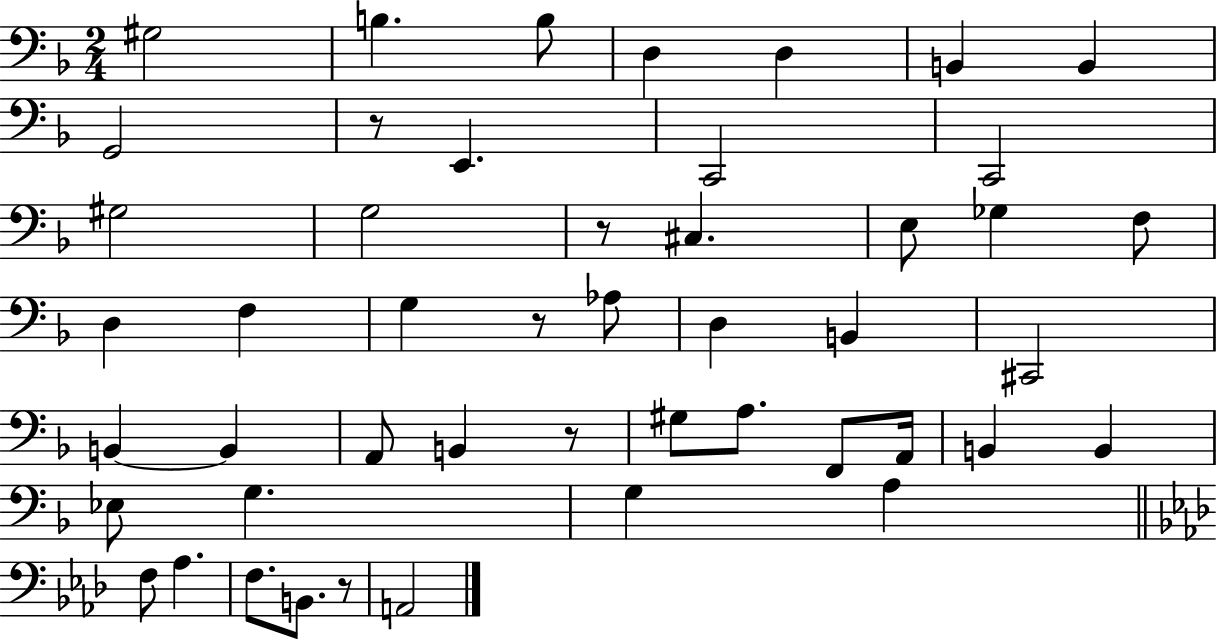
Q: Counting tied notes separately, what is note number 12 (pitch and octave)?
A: G#3